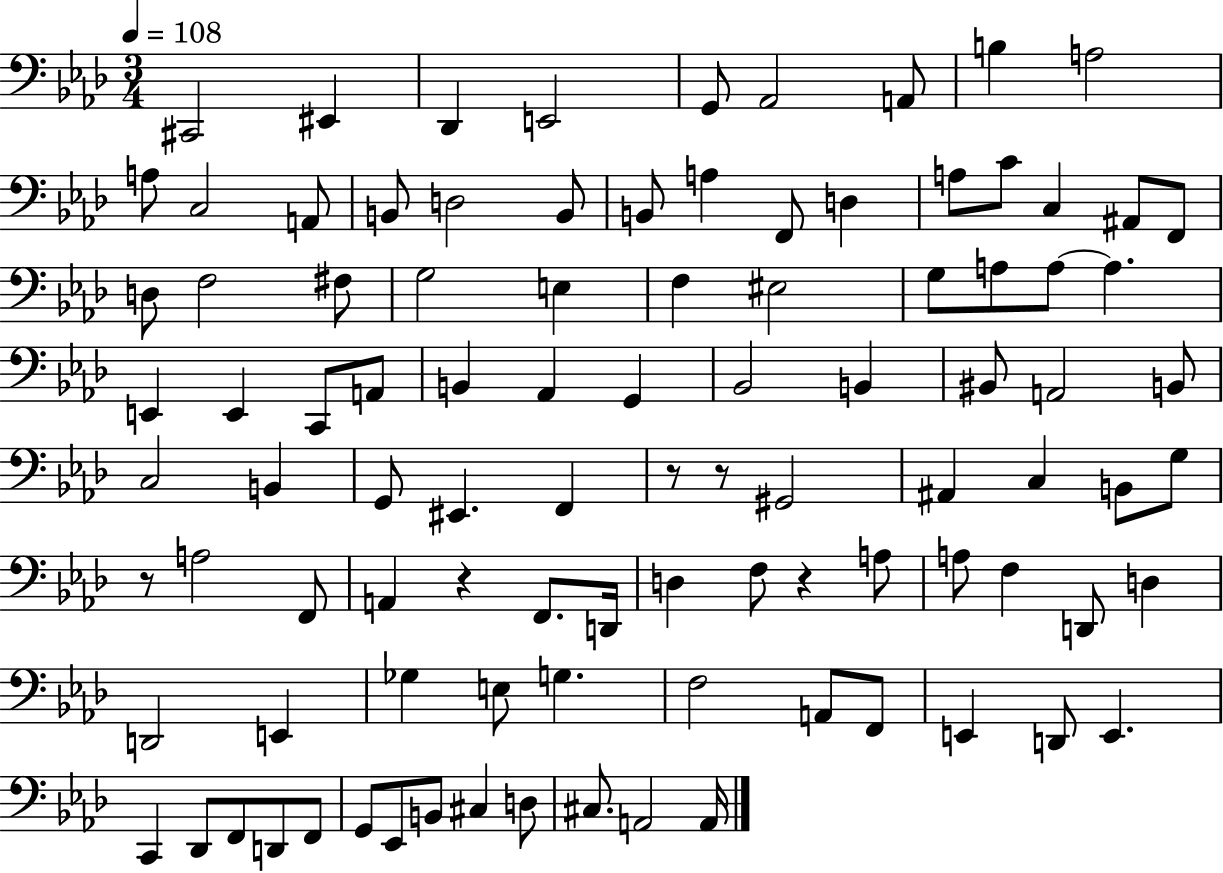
C#2/h E#2/q Db2/q E2/h G2/e Ab2/h A2/e B3/q A3/h A3/e C3/h A2/e B2/e D3/h B2/e B2/e A3/q F2/e D3/q A3/e C4/e C3/q A#2/e F2/e D3/e F3/h F#3/e G3/h E3/q F3/q E#3/h G3/e A3/e A3/e A3/q. E2/q E2/q C2/e A2/e B2/q Ab2/q G2/q Bb2/h B2/q B#2/e A2/h B2/e C3/h B2/q G2/e E#2/q. F2/q R/e R/e G#2/h A#2/q C3/q B2/e G3/e R/e A3/h F2/e A2/q R/q F2/e. D2/s D3/q F3/e R/q A3/e A3/e F3/q D2/e D3/q D2/h E2/q Gb3/q E3/e G3/q. F3/h A2/e F2/e E2/q D2/e E2/q. C2/q Db2/e F2/e D2/e F2/e G2/e Eb2/e B2/e C#3/q D3/e C#3/e. A2/h A2/s